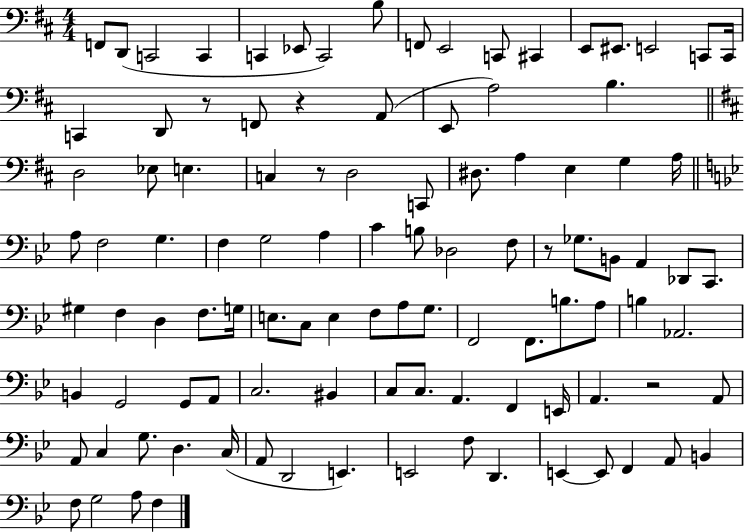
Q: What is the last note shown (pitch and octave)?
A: F3